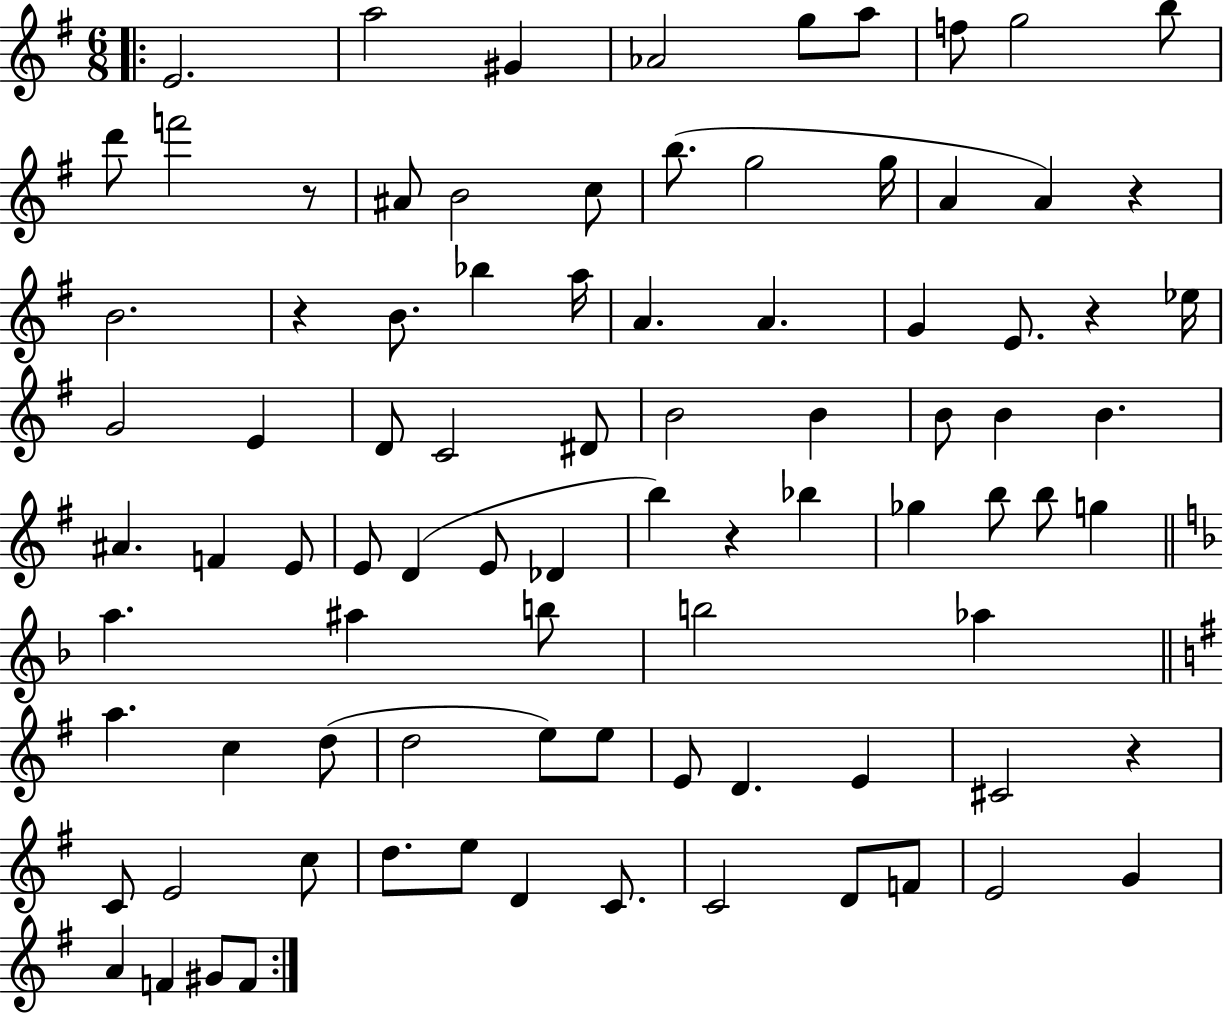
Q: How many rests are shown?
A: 6